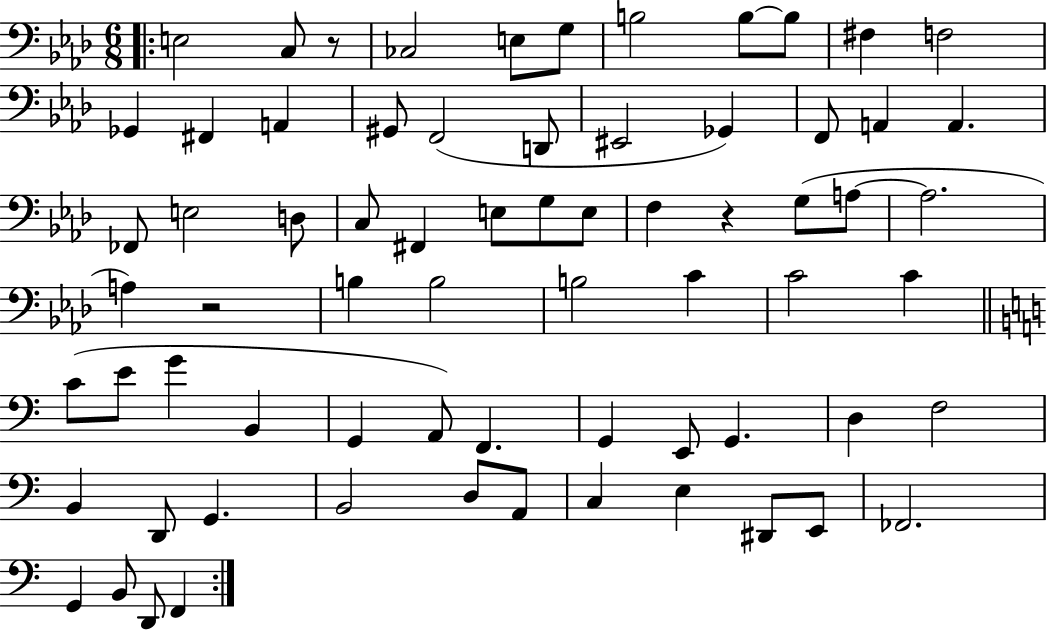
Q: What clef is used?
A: bass